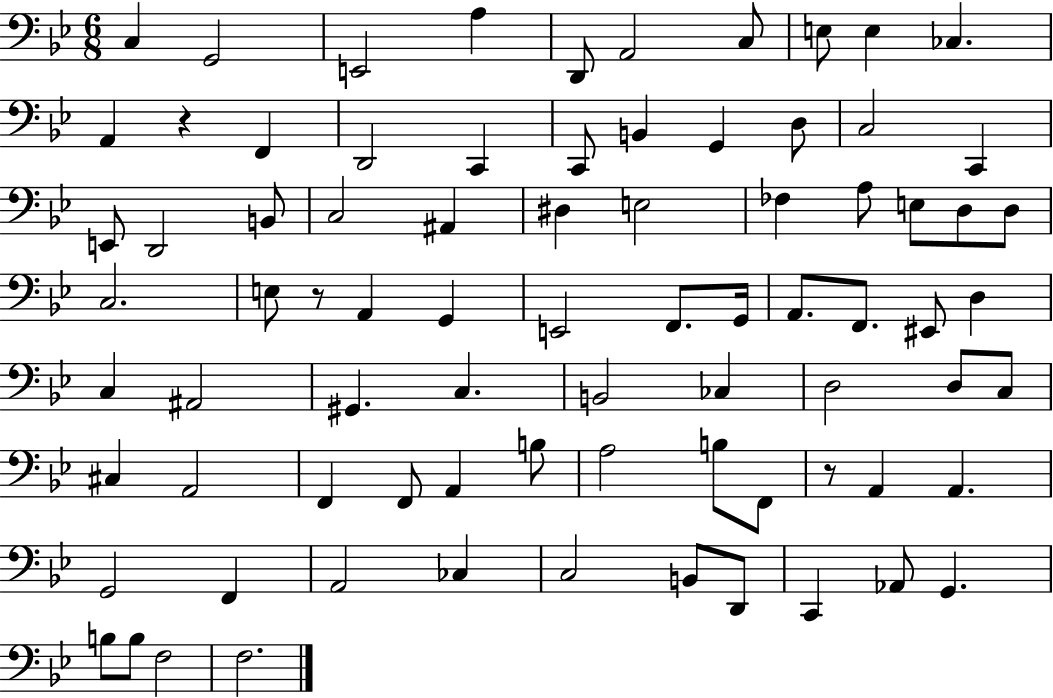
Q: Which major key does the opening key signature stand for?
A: Bb major